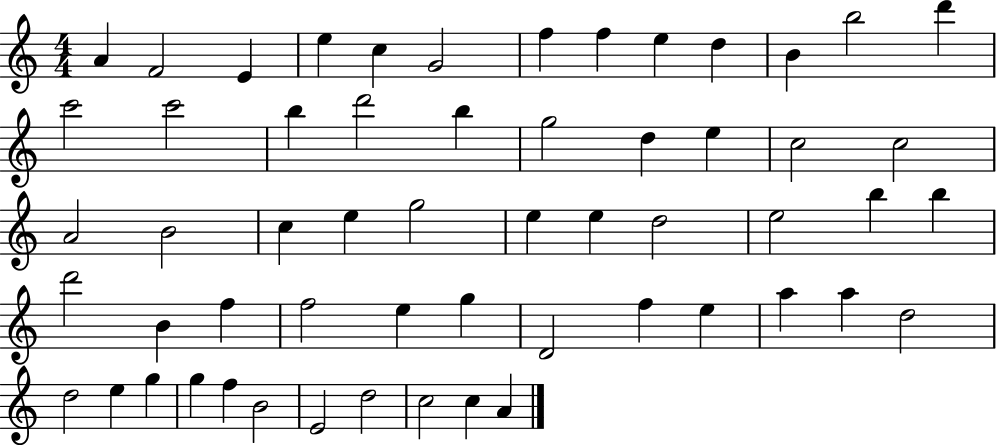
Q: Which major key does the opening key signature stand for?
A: C major